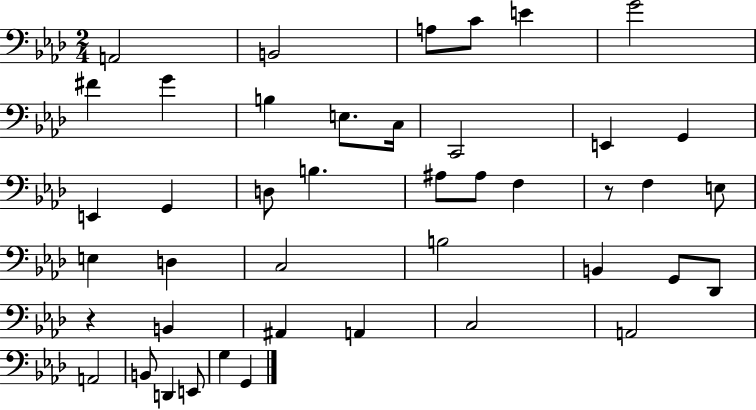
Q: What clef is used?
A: bass